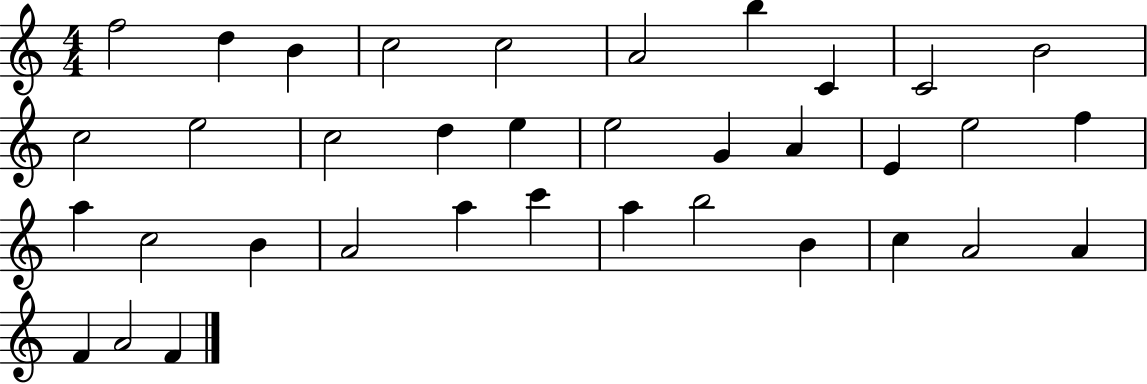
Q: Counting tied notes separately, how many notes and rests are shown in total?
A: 36